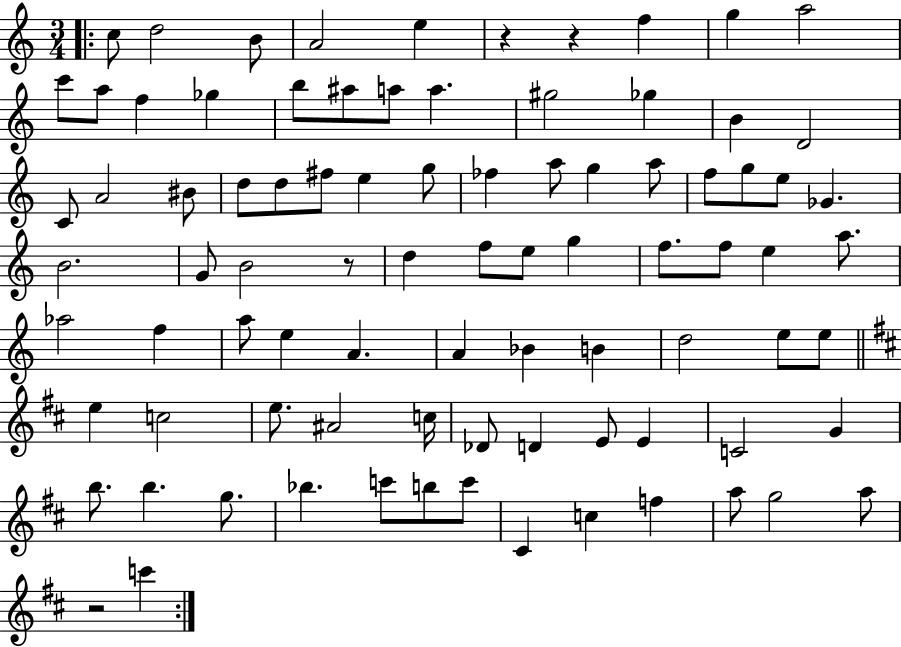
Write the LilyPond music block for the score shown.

{
  \clef treble
  \numericTimeSignature
  \time 3/4
  \key c \major
  \repeat volta 2 { \bar ".|:" c''8 d''2 b'8 | a'2 e''4 | r4 r4 f''4 | g''4 a''2 | \break c'''8 a''8 f''4 ges''4 | b''8 ais''8 a''8 a''4. | gis''2 ges''4 | b'4 d'2 | \break c'8 a'2 bis'8 | d''8 d''8 fis''8 e''4 g''8 | fes''4 a''8 g''4 a''8 | f''8 g''8 e''8 ges'4. | \break b'2. | g'8 b'2 r8 | d''4 f''8 e''8 g''4 | f''8. f''8 e''4 a''8. | \break aes''2 f''4 | a''8 e''4 a'4. | a'4 bes'4 b'4 | d''2 e''8 e''8 | \break \bar "||" \break \key b \minor e''4 c''2 | e''8. ais'2 c''16 | des'8 d'4 e'8 e'4 | c'2 g'4 | \break b''8. b''4. g''8. | bes''4. c'''8 b''8 c'''8 | cis'4 c''4 f''4 | a''8 g''2 a''8 | \break r2 c'''4 | }
}